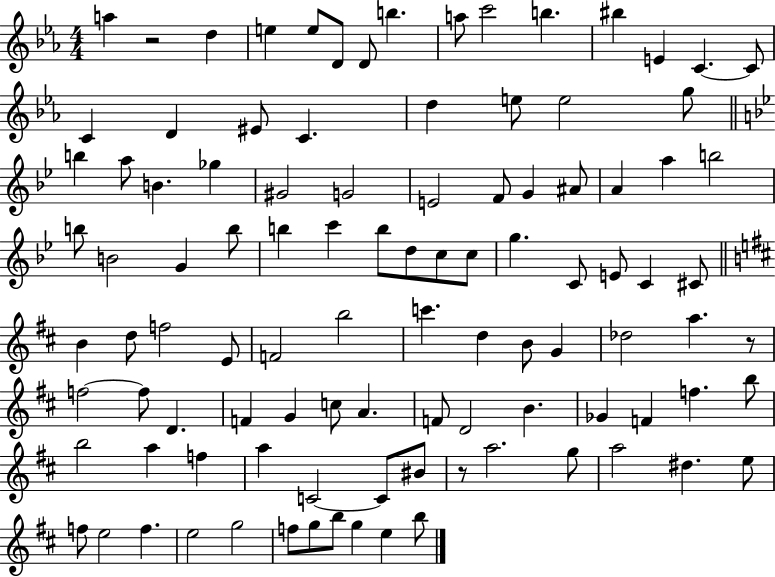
A5/q R/h D5/q E5/q E5/e D4/e D4/e B5/q. A5/e C6/h B5/q. B#5/q E4/q C4/q. C4/e C4/q D4/q E#4/e C4/q. D5/q E5/e E5/h G5/e B5/q A5/e B4/q. Gb5/q G#4/h G4/h E4/h F4/e G4/q A#4/e A4/q A5/q B5/h B5/e B4/h G4/q B5/e B5/q C6/q B5/e D5/e C5/e C5/e G5/q. C4/e E4/e C4/q C#4/e B4/q D5/e F5/h E4/e F4/h B5/h C6/q. D5/q B4/e G4/q Db5/h A5/q. R/e F5/h F5/e D4/q. F4/q G4/q C5/e A4/q. F4/e D4/h B4/q. Gb4/q F4/q F5/q. B5/e B5/h A5/q F5/q A5/q C4/h C4/e B#4/e R/e A5/h. G5/e A5/h D#5/q. E5/e F5/e E5/h F5/q. E5/h G5/h F5/e G5/e B5/e G5/q E5/q B5/e